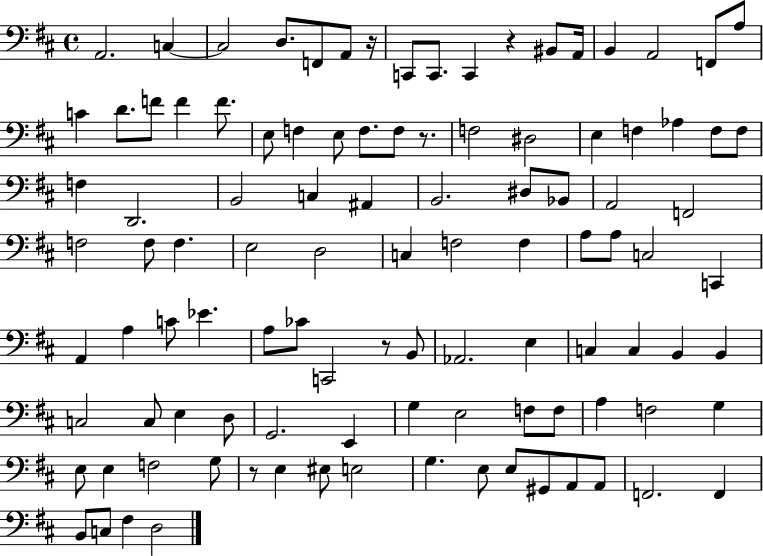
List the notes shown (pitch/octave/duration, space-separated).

A2/h. C3/q C3/h D3/e. F2/e A2/e R/s C2/e C2/e. C2/q R/q B#2/e A2/s B2/q A2/h F2/e A3/e C4/q D4/e. F4/e F4/q F4/e. E3/e F3/q E3/e F3/e. F3/e R/e. F3/h D#3/h E3/q F3/q Ab3/q F3/e F3/e F3/q D2/h. B2/h C3/q A#2/q B2/h. D#3/e Bb2/e A2/h F2/h F3/h F3/e F3/q. E3/h D3/h C3/q F3/h F3/q A3/e A3/e C3/h C2/q A2/q A3/q C4/e Eb4/q. A3/e Cb4/e C2/h R/e B2/e Ab2/h. E3/q C3/q C3/q B2/q B2/q C3/h C3/e E3/q D3/e G2/h. E2/q G3/q E3/h F3/e F3/e A3/q F3/h G3/q E3/e E3/q F3/h G3/e R/e E3/q E#3/e E3/h G3/q. E3/e E3/e G#2/e A2/e A2/e F2/h. F2/q B2/e C3/e F#3/q D3/h